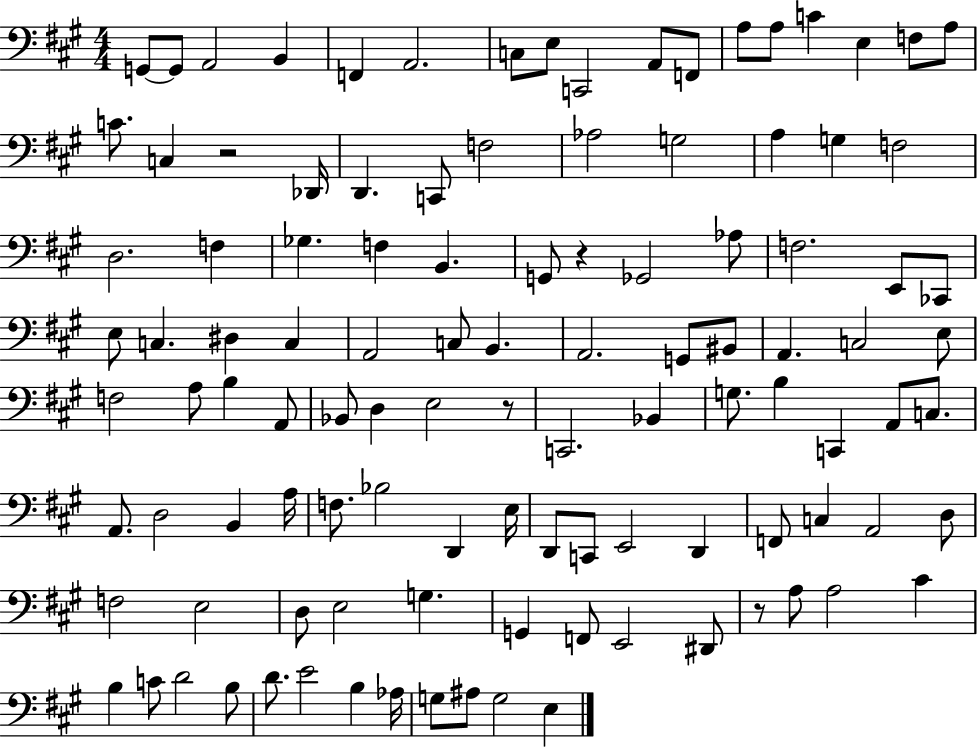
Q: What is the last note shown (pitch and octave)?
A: E3